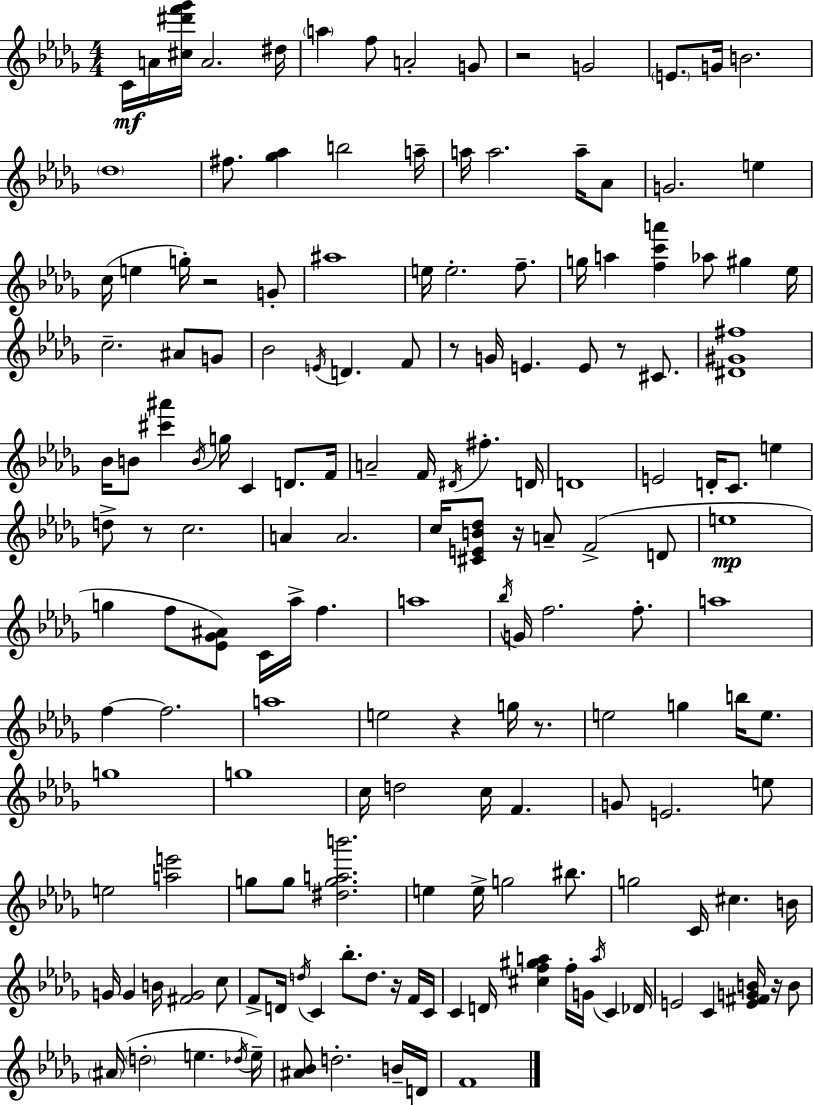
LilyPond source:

{
  \clef treble
  \numericTimeSignature
  \time 4/4
  \key bes \minor
  c'16\mf a'16 <cis'' dis''' f''' ges'''>16 a'2. dis''16 | \parenthesize a''4 f''8 a'2-. g'8 | r2 g'2 | \parenthesize e'8. g'16 b'2. | \break \parenthesize des''1 | fis''8. <ges'' aes''>4 b''2 a''16-- | a''16 a''2. a''16-- aes'8 | g'2. e''4 | \break c''16( e''4 g''16-.) r2 g'8-. | ais''1 | e''16 e''2.-. f''8.-- | g''16 a''4 <f'' c''' a'''>4 aes''8 gis''4 ees''16 | \break c''2.-- ais'8 g'8 | bes'2 \acciaccatura { e'16 } d'4. f'8 | r8 g'16 e'4. e'8 r8 cis'8. | <dis' gis' fis''>1 | \break bes'16 b'8 <cis''' ais'''>4 \acciaccatura { b'16 } g''16 c'4 d'8. f'16 | a'2-- f'16 \acciaccatura { dis'16 } fis''4.-. d'16 | d'1 | e'2 d'16-. c'8. e''4 | \break d''8-> r8 c''2. | a'4 a'2. | c''16 <cis' e' b' des''>8 r16 a'8-- f'2->( d'8 | e''1\mp | \break g''4 f''8 <ees' ges' ais'>8) c'16 aes''16-> f''4. | a''1 | \acciaccatura { bes''16 } g'16 f''2. f''8.-. | a''1 | \break f''4~ f''2. | a''1 | e''2 r4 g''16 r8. | e''2 g''4 b''16 e''8. | \break g''1 | g''1 | c''16 d''2 c''16 f'4. | g'8 e'2. e''8 | \break e''2 <a'' e'''>2 | g''8 g''8 <dis'' g'' a'' b'''>2. | e''4 e''16-> g''2 bis''8. | g''2 c'16 cis''4. b'16 | \break g'16 g'4 b'16 <fis' g'>2 c''8 | f'8-> d'16 \acciaccatura { d''16 } c'4 bes''8.-. d''8. r16 f'16 c'16 | c'4 d'16 <cis'' f'' gis'' a''>4 f''16-. g'16 \acciaccatura { a''16 } c'4 des'16 | e'2 c'4 <e' fis' g' b'>16 r16 b'8 | \break \parenthesize ais'16( \parenthesize d''2-. e''4. \acciaccatura { des''16 } e''16--) | <ais' bes'>8 d''2.-. b'16-- d'16 | f'1 | \bar "|."
}